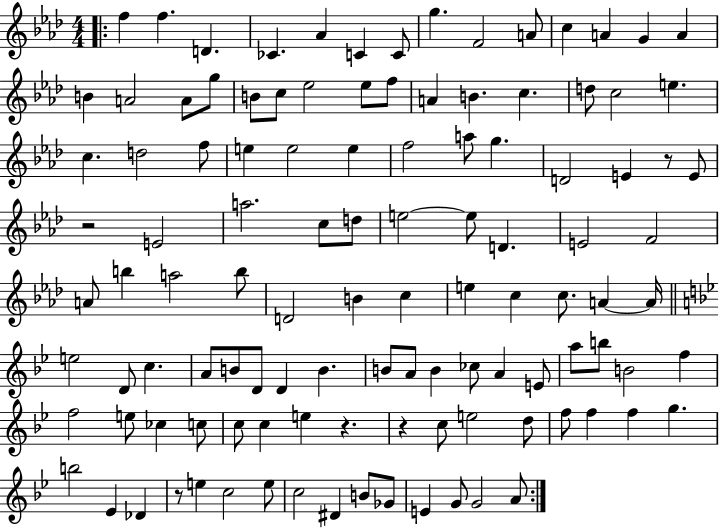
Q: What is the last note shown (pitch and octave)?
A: A4